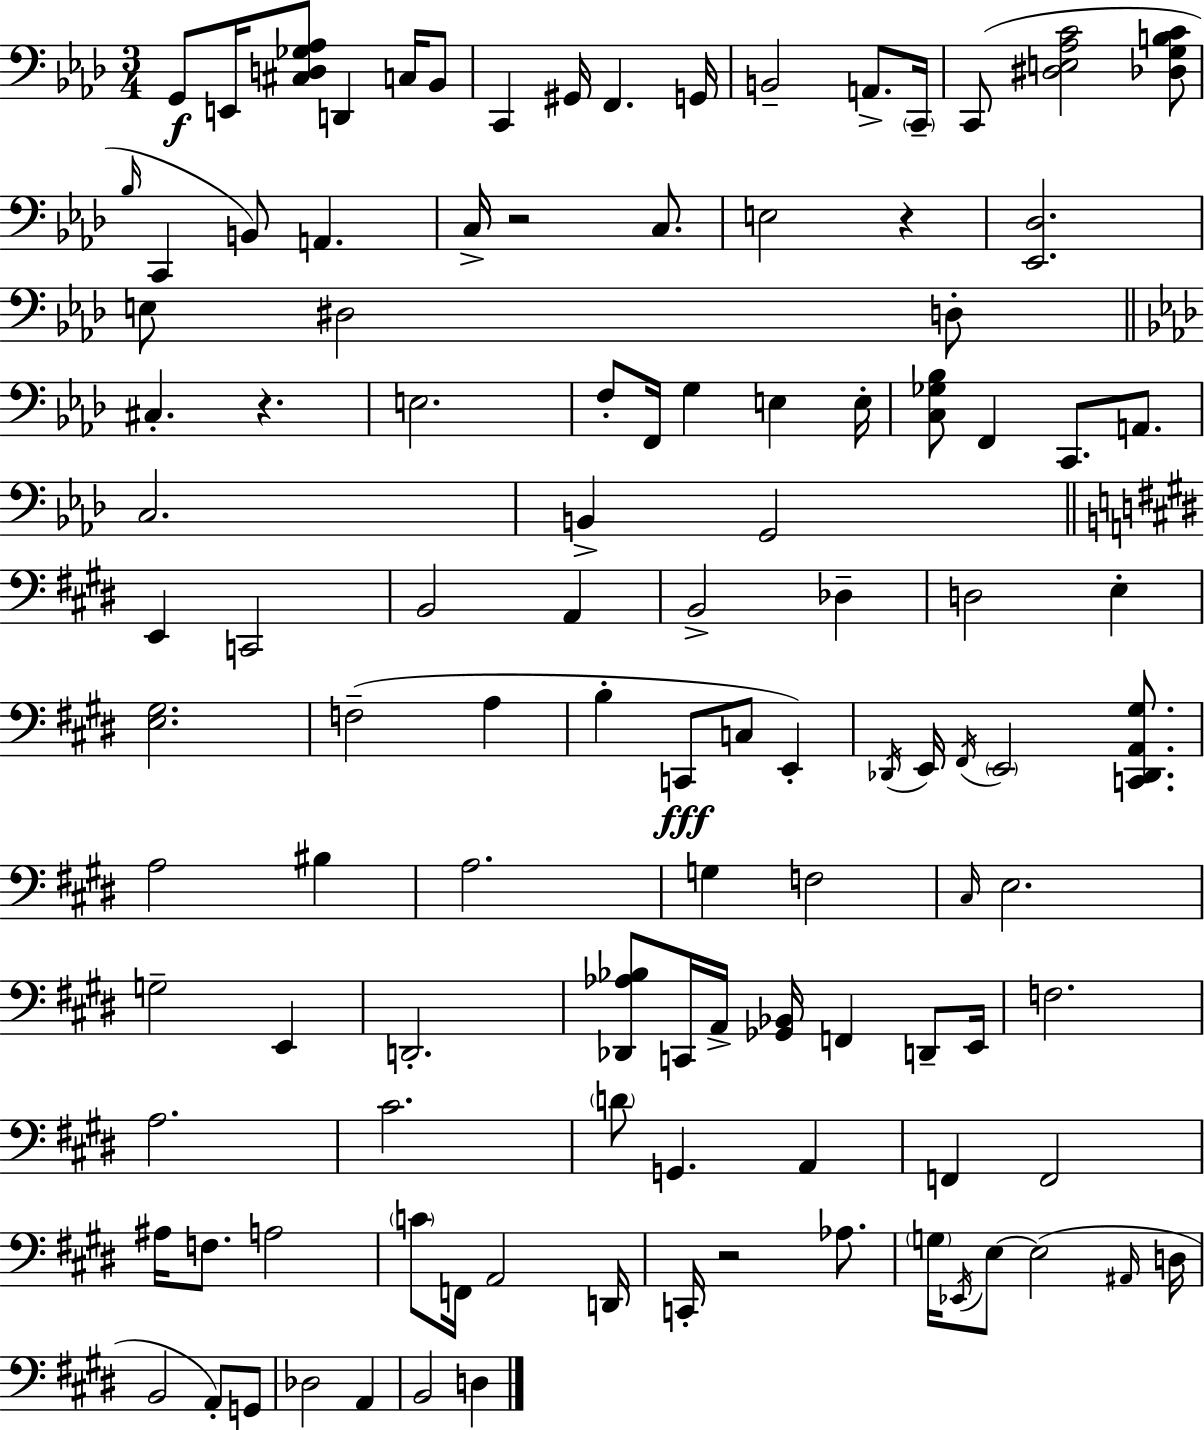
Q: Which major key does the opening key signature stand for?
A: Ab major